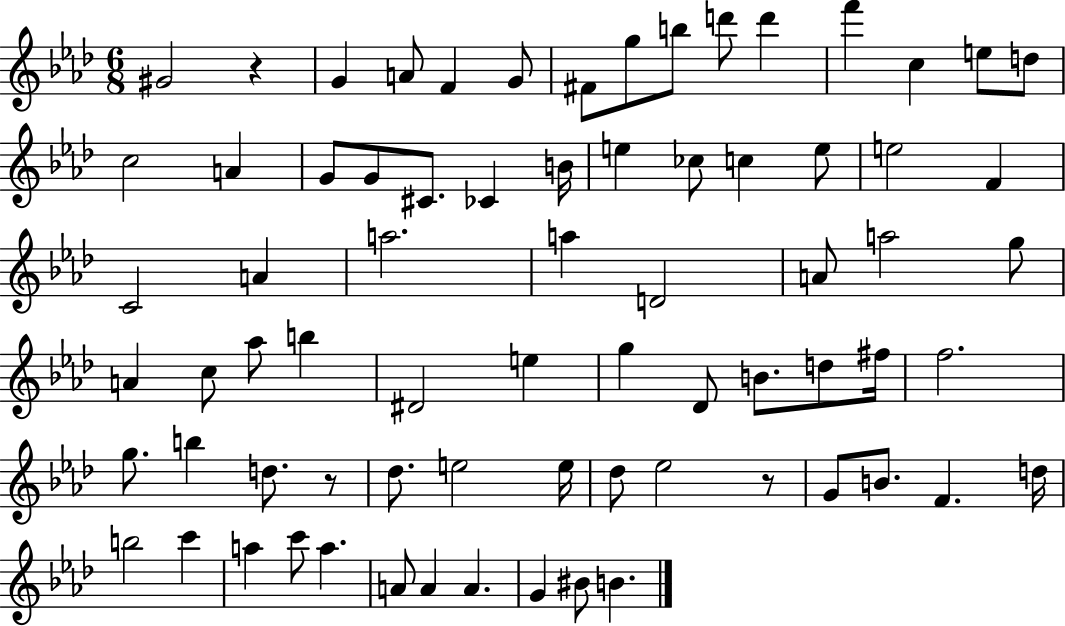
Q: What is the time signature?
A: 6/8